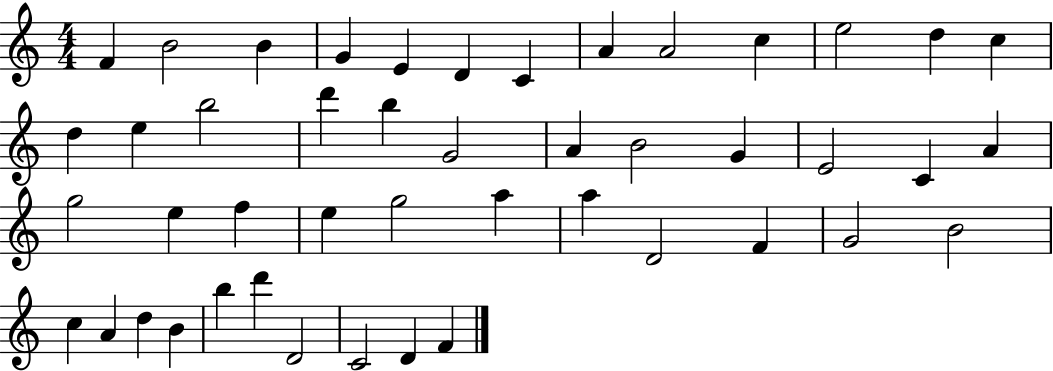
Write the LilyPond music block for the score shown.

{
  \clef treble
  \numericTimeSignature
  \time 4/4
  \key c \major
  f'4 b'2 b'4 | g'4 e'4 d'4 c'4 | a'4 a'2 c''4 | e''2 d''4 c''4 | \break d''4 e''4 b''2 | d'''4 b''4 g'2 | a'4 b'2 g'4 | e'2 c'4 a'4 | \break g''2 e''4 f''4 | e''4 g''2 a''4 | a''4 d'2 f'4 | g'2 b'2 | \break c''4 a'4 d''4 b'4 | b''4 d'''4 d'2 | c'2 d'4 f'4 | \bar "|."
}